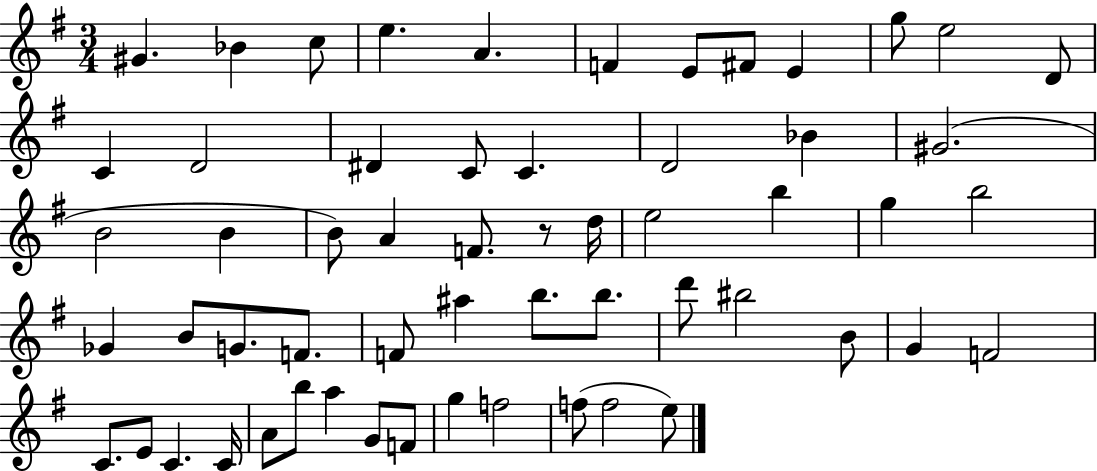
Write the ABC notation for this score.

X:1
T:
M:3/4
L:1/8
K:G
^G3 _B2 c | e3 A3 | =F2 E ^F E2 | g e4 D |
C2 D4 | ^D2 C C3 | D4 _B2 | (^G6 |
B4 B2 | B) A2 =F3/2 z d/2 | e4 b2 | g2 b4 |
_G2 B =G3/2 =F3/2 | =F ^a2 b3/2 b3/2 | d' ^b4 =B | G2 =F4 |
C3/2 E C3 C/2 | A b a2 G =F | g2 =f4 | (=f =f4 e) |]